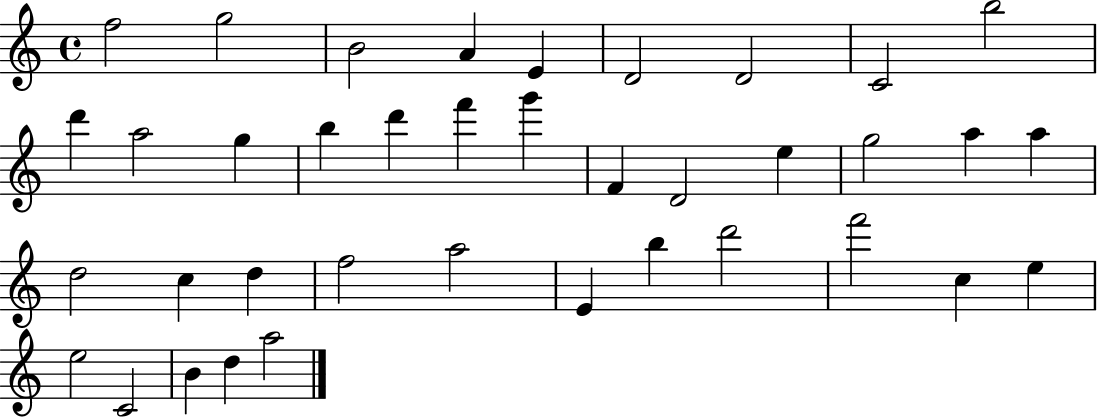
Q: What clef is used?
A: treble